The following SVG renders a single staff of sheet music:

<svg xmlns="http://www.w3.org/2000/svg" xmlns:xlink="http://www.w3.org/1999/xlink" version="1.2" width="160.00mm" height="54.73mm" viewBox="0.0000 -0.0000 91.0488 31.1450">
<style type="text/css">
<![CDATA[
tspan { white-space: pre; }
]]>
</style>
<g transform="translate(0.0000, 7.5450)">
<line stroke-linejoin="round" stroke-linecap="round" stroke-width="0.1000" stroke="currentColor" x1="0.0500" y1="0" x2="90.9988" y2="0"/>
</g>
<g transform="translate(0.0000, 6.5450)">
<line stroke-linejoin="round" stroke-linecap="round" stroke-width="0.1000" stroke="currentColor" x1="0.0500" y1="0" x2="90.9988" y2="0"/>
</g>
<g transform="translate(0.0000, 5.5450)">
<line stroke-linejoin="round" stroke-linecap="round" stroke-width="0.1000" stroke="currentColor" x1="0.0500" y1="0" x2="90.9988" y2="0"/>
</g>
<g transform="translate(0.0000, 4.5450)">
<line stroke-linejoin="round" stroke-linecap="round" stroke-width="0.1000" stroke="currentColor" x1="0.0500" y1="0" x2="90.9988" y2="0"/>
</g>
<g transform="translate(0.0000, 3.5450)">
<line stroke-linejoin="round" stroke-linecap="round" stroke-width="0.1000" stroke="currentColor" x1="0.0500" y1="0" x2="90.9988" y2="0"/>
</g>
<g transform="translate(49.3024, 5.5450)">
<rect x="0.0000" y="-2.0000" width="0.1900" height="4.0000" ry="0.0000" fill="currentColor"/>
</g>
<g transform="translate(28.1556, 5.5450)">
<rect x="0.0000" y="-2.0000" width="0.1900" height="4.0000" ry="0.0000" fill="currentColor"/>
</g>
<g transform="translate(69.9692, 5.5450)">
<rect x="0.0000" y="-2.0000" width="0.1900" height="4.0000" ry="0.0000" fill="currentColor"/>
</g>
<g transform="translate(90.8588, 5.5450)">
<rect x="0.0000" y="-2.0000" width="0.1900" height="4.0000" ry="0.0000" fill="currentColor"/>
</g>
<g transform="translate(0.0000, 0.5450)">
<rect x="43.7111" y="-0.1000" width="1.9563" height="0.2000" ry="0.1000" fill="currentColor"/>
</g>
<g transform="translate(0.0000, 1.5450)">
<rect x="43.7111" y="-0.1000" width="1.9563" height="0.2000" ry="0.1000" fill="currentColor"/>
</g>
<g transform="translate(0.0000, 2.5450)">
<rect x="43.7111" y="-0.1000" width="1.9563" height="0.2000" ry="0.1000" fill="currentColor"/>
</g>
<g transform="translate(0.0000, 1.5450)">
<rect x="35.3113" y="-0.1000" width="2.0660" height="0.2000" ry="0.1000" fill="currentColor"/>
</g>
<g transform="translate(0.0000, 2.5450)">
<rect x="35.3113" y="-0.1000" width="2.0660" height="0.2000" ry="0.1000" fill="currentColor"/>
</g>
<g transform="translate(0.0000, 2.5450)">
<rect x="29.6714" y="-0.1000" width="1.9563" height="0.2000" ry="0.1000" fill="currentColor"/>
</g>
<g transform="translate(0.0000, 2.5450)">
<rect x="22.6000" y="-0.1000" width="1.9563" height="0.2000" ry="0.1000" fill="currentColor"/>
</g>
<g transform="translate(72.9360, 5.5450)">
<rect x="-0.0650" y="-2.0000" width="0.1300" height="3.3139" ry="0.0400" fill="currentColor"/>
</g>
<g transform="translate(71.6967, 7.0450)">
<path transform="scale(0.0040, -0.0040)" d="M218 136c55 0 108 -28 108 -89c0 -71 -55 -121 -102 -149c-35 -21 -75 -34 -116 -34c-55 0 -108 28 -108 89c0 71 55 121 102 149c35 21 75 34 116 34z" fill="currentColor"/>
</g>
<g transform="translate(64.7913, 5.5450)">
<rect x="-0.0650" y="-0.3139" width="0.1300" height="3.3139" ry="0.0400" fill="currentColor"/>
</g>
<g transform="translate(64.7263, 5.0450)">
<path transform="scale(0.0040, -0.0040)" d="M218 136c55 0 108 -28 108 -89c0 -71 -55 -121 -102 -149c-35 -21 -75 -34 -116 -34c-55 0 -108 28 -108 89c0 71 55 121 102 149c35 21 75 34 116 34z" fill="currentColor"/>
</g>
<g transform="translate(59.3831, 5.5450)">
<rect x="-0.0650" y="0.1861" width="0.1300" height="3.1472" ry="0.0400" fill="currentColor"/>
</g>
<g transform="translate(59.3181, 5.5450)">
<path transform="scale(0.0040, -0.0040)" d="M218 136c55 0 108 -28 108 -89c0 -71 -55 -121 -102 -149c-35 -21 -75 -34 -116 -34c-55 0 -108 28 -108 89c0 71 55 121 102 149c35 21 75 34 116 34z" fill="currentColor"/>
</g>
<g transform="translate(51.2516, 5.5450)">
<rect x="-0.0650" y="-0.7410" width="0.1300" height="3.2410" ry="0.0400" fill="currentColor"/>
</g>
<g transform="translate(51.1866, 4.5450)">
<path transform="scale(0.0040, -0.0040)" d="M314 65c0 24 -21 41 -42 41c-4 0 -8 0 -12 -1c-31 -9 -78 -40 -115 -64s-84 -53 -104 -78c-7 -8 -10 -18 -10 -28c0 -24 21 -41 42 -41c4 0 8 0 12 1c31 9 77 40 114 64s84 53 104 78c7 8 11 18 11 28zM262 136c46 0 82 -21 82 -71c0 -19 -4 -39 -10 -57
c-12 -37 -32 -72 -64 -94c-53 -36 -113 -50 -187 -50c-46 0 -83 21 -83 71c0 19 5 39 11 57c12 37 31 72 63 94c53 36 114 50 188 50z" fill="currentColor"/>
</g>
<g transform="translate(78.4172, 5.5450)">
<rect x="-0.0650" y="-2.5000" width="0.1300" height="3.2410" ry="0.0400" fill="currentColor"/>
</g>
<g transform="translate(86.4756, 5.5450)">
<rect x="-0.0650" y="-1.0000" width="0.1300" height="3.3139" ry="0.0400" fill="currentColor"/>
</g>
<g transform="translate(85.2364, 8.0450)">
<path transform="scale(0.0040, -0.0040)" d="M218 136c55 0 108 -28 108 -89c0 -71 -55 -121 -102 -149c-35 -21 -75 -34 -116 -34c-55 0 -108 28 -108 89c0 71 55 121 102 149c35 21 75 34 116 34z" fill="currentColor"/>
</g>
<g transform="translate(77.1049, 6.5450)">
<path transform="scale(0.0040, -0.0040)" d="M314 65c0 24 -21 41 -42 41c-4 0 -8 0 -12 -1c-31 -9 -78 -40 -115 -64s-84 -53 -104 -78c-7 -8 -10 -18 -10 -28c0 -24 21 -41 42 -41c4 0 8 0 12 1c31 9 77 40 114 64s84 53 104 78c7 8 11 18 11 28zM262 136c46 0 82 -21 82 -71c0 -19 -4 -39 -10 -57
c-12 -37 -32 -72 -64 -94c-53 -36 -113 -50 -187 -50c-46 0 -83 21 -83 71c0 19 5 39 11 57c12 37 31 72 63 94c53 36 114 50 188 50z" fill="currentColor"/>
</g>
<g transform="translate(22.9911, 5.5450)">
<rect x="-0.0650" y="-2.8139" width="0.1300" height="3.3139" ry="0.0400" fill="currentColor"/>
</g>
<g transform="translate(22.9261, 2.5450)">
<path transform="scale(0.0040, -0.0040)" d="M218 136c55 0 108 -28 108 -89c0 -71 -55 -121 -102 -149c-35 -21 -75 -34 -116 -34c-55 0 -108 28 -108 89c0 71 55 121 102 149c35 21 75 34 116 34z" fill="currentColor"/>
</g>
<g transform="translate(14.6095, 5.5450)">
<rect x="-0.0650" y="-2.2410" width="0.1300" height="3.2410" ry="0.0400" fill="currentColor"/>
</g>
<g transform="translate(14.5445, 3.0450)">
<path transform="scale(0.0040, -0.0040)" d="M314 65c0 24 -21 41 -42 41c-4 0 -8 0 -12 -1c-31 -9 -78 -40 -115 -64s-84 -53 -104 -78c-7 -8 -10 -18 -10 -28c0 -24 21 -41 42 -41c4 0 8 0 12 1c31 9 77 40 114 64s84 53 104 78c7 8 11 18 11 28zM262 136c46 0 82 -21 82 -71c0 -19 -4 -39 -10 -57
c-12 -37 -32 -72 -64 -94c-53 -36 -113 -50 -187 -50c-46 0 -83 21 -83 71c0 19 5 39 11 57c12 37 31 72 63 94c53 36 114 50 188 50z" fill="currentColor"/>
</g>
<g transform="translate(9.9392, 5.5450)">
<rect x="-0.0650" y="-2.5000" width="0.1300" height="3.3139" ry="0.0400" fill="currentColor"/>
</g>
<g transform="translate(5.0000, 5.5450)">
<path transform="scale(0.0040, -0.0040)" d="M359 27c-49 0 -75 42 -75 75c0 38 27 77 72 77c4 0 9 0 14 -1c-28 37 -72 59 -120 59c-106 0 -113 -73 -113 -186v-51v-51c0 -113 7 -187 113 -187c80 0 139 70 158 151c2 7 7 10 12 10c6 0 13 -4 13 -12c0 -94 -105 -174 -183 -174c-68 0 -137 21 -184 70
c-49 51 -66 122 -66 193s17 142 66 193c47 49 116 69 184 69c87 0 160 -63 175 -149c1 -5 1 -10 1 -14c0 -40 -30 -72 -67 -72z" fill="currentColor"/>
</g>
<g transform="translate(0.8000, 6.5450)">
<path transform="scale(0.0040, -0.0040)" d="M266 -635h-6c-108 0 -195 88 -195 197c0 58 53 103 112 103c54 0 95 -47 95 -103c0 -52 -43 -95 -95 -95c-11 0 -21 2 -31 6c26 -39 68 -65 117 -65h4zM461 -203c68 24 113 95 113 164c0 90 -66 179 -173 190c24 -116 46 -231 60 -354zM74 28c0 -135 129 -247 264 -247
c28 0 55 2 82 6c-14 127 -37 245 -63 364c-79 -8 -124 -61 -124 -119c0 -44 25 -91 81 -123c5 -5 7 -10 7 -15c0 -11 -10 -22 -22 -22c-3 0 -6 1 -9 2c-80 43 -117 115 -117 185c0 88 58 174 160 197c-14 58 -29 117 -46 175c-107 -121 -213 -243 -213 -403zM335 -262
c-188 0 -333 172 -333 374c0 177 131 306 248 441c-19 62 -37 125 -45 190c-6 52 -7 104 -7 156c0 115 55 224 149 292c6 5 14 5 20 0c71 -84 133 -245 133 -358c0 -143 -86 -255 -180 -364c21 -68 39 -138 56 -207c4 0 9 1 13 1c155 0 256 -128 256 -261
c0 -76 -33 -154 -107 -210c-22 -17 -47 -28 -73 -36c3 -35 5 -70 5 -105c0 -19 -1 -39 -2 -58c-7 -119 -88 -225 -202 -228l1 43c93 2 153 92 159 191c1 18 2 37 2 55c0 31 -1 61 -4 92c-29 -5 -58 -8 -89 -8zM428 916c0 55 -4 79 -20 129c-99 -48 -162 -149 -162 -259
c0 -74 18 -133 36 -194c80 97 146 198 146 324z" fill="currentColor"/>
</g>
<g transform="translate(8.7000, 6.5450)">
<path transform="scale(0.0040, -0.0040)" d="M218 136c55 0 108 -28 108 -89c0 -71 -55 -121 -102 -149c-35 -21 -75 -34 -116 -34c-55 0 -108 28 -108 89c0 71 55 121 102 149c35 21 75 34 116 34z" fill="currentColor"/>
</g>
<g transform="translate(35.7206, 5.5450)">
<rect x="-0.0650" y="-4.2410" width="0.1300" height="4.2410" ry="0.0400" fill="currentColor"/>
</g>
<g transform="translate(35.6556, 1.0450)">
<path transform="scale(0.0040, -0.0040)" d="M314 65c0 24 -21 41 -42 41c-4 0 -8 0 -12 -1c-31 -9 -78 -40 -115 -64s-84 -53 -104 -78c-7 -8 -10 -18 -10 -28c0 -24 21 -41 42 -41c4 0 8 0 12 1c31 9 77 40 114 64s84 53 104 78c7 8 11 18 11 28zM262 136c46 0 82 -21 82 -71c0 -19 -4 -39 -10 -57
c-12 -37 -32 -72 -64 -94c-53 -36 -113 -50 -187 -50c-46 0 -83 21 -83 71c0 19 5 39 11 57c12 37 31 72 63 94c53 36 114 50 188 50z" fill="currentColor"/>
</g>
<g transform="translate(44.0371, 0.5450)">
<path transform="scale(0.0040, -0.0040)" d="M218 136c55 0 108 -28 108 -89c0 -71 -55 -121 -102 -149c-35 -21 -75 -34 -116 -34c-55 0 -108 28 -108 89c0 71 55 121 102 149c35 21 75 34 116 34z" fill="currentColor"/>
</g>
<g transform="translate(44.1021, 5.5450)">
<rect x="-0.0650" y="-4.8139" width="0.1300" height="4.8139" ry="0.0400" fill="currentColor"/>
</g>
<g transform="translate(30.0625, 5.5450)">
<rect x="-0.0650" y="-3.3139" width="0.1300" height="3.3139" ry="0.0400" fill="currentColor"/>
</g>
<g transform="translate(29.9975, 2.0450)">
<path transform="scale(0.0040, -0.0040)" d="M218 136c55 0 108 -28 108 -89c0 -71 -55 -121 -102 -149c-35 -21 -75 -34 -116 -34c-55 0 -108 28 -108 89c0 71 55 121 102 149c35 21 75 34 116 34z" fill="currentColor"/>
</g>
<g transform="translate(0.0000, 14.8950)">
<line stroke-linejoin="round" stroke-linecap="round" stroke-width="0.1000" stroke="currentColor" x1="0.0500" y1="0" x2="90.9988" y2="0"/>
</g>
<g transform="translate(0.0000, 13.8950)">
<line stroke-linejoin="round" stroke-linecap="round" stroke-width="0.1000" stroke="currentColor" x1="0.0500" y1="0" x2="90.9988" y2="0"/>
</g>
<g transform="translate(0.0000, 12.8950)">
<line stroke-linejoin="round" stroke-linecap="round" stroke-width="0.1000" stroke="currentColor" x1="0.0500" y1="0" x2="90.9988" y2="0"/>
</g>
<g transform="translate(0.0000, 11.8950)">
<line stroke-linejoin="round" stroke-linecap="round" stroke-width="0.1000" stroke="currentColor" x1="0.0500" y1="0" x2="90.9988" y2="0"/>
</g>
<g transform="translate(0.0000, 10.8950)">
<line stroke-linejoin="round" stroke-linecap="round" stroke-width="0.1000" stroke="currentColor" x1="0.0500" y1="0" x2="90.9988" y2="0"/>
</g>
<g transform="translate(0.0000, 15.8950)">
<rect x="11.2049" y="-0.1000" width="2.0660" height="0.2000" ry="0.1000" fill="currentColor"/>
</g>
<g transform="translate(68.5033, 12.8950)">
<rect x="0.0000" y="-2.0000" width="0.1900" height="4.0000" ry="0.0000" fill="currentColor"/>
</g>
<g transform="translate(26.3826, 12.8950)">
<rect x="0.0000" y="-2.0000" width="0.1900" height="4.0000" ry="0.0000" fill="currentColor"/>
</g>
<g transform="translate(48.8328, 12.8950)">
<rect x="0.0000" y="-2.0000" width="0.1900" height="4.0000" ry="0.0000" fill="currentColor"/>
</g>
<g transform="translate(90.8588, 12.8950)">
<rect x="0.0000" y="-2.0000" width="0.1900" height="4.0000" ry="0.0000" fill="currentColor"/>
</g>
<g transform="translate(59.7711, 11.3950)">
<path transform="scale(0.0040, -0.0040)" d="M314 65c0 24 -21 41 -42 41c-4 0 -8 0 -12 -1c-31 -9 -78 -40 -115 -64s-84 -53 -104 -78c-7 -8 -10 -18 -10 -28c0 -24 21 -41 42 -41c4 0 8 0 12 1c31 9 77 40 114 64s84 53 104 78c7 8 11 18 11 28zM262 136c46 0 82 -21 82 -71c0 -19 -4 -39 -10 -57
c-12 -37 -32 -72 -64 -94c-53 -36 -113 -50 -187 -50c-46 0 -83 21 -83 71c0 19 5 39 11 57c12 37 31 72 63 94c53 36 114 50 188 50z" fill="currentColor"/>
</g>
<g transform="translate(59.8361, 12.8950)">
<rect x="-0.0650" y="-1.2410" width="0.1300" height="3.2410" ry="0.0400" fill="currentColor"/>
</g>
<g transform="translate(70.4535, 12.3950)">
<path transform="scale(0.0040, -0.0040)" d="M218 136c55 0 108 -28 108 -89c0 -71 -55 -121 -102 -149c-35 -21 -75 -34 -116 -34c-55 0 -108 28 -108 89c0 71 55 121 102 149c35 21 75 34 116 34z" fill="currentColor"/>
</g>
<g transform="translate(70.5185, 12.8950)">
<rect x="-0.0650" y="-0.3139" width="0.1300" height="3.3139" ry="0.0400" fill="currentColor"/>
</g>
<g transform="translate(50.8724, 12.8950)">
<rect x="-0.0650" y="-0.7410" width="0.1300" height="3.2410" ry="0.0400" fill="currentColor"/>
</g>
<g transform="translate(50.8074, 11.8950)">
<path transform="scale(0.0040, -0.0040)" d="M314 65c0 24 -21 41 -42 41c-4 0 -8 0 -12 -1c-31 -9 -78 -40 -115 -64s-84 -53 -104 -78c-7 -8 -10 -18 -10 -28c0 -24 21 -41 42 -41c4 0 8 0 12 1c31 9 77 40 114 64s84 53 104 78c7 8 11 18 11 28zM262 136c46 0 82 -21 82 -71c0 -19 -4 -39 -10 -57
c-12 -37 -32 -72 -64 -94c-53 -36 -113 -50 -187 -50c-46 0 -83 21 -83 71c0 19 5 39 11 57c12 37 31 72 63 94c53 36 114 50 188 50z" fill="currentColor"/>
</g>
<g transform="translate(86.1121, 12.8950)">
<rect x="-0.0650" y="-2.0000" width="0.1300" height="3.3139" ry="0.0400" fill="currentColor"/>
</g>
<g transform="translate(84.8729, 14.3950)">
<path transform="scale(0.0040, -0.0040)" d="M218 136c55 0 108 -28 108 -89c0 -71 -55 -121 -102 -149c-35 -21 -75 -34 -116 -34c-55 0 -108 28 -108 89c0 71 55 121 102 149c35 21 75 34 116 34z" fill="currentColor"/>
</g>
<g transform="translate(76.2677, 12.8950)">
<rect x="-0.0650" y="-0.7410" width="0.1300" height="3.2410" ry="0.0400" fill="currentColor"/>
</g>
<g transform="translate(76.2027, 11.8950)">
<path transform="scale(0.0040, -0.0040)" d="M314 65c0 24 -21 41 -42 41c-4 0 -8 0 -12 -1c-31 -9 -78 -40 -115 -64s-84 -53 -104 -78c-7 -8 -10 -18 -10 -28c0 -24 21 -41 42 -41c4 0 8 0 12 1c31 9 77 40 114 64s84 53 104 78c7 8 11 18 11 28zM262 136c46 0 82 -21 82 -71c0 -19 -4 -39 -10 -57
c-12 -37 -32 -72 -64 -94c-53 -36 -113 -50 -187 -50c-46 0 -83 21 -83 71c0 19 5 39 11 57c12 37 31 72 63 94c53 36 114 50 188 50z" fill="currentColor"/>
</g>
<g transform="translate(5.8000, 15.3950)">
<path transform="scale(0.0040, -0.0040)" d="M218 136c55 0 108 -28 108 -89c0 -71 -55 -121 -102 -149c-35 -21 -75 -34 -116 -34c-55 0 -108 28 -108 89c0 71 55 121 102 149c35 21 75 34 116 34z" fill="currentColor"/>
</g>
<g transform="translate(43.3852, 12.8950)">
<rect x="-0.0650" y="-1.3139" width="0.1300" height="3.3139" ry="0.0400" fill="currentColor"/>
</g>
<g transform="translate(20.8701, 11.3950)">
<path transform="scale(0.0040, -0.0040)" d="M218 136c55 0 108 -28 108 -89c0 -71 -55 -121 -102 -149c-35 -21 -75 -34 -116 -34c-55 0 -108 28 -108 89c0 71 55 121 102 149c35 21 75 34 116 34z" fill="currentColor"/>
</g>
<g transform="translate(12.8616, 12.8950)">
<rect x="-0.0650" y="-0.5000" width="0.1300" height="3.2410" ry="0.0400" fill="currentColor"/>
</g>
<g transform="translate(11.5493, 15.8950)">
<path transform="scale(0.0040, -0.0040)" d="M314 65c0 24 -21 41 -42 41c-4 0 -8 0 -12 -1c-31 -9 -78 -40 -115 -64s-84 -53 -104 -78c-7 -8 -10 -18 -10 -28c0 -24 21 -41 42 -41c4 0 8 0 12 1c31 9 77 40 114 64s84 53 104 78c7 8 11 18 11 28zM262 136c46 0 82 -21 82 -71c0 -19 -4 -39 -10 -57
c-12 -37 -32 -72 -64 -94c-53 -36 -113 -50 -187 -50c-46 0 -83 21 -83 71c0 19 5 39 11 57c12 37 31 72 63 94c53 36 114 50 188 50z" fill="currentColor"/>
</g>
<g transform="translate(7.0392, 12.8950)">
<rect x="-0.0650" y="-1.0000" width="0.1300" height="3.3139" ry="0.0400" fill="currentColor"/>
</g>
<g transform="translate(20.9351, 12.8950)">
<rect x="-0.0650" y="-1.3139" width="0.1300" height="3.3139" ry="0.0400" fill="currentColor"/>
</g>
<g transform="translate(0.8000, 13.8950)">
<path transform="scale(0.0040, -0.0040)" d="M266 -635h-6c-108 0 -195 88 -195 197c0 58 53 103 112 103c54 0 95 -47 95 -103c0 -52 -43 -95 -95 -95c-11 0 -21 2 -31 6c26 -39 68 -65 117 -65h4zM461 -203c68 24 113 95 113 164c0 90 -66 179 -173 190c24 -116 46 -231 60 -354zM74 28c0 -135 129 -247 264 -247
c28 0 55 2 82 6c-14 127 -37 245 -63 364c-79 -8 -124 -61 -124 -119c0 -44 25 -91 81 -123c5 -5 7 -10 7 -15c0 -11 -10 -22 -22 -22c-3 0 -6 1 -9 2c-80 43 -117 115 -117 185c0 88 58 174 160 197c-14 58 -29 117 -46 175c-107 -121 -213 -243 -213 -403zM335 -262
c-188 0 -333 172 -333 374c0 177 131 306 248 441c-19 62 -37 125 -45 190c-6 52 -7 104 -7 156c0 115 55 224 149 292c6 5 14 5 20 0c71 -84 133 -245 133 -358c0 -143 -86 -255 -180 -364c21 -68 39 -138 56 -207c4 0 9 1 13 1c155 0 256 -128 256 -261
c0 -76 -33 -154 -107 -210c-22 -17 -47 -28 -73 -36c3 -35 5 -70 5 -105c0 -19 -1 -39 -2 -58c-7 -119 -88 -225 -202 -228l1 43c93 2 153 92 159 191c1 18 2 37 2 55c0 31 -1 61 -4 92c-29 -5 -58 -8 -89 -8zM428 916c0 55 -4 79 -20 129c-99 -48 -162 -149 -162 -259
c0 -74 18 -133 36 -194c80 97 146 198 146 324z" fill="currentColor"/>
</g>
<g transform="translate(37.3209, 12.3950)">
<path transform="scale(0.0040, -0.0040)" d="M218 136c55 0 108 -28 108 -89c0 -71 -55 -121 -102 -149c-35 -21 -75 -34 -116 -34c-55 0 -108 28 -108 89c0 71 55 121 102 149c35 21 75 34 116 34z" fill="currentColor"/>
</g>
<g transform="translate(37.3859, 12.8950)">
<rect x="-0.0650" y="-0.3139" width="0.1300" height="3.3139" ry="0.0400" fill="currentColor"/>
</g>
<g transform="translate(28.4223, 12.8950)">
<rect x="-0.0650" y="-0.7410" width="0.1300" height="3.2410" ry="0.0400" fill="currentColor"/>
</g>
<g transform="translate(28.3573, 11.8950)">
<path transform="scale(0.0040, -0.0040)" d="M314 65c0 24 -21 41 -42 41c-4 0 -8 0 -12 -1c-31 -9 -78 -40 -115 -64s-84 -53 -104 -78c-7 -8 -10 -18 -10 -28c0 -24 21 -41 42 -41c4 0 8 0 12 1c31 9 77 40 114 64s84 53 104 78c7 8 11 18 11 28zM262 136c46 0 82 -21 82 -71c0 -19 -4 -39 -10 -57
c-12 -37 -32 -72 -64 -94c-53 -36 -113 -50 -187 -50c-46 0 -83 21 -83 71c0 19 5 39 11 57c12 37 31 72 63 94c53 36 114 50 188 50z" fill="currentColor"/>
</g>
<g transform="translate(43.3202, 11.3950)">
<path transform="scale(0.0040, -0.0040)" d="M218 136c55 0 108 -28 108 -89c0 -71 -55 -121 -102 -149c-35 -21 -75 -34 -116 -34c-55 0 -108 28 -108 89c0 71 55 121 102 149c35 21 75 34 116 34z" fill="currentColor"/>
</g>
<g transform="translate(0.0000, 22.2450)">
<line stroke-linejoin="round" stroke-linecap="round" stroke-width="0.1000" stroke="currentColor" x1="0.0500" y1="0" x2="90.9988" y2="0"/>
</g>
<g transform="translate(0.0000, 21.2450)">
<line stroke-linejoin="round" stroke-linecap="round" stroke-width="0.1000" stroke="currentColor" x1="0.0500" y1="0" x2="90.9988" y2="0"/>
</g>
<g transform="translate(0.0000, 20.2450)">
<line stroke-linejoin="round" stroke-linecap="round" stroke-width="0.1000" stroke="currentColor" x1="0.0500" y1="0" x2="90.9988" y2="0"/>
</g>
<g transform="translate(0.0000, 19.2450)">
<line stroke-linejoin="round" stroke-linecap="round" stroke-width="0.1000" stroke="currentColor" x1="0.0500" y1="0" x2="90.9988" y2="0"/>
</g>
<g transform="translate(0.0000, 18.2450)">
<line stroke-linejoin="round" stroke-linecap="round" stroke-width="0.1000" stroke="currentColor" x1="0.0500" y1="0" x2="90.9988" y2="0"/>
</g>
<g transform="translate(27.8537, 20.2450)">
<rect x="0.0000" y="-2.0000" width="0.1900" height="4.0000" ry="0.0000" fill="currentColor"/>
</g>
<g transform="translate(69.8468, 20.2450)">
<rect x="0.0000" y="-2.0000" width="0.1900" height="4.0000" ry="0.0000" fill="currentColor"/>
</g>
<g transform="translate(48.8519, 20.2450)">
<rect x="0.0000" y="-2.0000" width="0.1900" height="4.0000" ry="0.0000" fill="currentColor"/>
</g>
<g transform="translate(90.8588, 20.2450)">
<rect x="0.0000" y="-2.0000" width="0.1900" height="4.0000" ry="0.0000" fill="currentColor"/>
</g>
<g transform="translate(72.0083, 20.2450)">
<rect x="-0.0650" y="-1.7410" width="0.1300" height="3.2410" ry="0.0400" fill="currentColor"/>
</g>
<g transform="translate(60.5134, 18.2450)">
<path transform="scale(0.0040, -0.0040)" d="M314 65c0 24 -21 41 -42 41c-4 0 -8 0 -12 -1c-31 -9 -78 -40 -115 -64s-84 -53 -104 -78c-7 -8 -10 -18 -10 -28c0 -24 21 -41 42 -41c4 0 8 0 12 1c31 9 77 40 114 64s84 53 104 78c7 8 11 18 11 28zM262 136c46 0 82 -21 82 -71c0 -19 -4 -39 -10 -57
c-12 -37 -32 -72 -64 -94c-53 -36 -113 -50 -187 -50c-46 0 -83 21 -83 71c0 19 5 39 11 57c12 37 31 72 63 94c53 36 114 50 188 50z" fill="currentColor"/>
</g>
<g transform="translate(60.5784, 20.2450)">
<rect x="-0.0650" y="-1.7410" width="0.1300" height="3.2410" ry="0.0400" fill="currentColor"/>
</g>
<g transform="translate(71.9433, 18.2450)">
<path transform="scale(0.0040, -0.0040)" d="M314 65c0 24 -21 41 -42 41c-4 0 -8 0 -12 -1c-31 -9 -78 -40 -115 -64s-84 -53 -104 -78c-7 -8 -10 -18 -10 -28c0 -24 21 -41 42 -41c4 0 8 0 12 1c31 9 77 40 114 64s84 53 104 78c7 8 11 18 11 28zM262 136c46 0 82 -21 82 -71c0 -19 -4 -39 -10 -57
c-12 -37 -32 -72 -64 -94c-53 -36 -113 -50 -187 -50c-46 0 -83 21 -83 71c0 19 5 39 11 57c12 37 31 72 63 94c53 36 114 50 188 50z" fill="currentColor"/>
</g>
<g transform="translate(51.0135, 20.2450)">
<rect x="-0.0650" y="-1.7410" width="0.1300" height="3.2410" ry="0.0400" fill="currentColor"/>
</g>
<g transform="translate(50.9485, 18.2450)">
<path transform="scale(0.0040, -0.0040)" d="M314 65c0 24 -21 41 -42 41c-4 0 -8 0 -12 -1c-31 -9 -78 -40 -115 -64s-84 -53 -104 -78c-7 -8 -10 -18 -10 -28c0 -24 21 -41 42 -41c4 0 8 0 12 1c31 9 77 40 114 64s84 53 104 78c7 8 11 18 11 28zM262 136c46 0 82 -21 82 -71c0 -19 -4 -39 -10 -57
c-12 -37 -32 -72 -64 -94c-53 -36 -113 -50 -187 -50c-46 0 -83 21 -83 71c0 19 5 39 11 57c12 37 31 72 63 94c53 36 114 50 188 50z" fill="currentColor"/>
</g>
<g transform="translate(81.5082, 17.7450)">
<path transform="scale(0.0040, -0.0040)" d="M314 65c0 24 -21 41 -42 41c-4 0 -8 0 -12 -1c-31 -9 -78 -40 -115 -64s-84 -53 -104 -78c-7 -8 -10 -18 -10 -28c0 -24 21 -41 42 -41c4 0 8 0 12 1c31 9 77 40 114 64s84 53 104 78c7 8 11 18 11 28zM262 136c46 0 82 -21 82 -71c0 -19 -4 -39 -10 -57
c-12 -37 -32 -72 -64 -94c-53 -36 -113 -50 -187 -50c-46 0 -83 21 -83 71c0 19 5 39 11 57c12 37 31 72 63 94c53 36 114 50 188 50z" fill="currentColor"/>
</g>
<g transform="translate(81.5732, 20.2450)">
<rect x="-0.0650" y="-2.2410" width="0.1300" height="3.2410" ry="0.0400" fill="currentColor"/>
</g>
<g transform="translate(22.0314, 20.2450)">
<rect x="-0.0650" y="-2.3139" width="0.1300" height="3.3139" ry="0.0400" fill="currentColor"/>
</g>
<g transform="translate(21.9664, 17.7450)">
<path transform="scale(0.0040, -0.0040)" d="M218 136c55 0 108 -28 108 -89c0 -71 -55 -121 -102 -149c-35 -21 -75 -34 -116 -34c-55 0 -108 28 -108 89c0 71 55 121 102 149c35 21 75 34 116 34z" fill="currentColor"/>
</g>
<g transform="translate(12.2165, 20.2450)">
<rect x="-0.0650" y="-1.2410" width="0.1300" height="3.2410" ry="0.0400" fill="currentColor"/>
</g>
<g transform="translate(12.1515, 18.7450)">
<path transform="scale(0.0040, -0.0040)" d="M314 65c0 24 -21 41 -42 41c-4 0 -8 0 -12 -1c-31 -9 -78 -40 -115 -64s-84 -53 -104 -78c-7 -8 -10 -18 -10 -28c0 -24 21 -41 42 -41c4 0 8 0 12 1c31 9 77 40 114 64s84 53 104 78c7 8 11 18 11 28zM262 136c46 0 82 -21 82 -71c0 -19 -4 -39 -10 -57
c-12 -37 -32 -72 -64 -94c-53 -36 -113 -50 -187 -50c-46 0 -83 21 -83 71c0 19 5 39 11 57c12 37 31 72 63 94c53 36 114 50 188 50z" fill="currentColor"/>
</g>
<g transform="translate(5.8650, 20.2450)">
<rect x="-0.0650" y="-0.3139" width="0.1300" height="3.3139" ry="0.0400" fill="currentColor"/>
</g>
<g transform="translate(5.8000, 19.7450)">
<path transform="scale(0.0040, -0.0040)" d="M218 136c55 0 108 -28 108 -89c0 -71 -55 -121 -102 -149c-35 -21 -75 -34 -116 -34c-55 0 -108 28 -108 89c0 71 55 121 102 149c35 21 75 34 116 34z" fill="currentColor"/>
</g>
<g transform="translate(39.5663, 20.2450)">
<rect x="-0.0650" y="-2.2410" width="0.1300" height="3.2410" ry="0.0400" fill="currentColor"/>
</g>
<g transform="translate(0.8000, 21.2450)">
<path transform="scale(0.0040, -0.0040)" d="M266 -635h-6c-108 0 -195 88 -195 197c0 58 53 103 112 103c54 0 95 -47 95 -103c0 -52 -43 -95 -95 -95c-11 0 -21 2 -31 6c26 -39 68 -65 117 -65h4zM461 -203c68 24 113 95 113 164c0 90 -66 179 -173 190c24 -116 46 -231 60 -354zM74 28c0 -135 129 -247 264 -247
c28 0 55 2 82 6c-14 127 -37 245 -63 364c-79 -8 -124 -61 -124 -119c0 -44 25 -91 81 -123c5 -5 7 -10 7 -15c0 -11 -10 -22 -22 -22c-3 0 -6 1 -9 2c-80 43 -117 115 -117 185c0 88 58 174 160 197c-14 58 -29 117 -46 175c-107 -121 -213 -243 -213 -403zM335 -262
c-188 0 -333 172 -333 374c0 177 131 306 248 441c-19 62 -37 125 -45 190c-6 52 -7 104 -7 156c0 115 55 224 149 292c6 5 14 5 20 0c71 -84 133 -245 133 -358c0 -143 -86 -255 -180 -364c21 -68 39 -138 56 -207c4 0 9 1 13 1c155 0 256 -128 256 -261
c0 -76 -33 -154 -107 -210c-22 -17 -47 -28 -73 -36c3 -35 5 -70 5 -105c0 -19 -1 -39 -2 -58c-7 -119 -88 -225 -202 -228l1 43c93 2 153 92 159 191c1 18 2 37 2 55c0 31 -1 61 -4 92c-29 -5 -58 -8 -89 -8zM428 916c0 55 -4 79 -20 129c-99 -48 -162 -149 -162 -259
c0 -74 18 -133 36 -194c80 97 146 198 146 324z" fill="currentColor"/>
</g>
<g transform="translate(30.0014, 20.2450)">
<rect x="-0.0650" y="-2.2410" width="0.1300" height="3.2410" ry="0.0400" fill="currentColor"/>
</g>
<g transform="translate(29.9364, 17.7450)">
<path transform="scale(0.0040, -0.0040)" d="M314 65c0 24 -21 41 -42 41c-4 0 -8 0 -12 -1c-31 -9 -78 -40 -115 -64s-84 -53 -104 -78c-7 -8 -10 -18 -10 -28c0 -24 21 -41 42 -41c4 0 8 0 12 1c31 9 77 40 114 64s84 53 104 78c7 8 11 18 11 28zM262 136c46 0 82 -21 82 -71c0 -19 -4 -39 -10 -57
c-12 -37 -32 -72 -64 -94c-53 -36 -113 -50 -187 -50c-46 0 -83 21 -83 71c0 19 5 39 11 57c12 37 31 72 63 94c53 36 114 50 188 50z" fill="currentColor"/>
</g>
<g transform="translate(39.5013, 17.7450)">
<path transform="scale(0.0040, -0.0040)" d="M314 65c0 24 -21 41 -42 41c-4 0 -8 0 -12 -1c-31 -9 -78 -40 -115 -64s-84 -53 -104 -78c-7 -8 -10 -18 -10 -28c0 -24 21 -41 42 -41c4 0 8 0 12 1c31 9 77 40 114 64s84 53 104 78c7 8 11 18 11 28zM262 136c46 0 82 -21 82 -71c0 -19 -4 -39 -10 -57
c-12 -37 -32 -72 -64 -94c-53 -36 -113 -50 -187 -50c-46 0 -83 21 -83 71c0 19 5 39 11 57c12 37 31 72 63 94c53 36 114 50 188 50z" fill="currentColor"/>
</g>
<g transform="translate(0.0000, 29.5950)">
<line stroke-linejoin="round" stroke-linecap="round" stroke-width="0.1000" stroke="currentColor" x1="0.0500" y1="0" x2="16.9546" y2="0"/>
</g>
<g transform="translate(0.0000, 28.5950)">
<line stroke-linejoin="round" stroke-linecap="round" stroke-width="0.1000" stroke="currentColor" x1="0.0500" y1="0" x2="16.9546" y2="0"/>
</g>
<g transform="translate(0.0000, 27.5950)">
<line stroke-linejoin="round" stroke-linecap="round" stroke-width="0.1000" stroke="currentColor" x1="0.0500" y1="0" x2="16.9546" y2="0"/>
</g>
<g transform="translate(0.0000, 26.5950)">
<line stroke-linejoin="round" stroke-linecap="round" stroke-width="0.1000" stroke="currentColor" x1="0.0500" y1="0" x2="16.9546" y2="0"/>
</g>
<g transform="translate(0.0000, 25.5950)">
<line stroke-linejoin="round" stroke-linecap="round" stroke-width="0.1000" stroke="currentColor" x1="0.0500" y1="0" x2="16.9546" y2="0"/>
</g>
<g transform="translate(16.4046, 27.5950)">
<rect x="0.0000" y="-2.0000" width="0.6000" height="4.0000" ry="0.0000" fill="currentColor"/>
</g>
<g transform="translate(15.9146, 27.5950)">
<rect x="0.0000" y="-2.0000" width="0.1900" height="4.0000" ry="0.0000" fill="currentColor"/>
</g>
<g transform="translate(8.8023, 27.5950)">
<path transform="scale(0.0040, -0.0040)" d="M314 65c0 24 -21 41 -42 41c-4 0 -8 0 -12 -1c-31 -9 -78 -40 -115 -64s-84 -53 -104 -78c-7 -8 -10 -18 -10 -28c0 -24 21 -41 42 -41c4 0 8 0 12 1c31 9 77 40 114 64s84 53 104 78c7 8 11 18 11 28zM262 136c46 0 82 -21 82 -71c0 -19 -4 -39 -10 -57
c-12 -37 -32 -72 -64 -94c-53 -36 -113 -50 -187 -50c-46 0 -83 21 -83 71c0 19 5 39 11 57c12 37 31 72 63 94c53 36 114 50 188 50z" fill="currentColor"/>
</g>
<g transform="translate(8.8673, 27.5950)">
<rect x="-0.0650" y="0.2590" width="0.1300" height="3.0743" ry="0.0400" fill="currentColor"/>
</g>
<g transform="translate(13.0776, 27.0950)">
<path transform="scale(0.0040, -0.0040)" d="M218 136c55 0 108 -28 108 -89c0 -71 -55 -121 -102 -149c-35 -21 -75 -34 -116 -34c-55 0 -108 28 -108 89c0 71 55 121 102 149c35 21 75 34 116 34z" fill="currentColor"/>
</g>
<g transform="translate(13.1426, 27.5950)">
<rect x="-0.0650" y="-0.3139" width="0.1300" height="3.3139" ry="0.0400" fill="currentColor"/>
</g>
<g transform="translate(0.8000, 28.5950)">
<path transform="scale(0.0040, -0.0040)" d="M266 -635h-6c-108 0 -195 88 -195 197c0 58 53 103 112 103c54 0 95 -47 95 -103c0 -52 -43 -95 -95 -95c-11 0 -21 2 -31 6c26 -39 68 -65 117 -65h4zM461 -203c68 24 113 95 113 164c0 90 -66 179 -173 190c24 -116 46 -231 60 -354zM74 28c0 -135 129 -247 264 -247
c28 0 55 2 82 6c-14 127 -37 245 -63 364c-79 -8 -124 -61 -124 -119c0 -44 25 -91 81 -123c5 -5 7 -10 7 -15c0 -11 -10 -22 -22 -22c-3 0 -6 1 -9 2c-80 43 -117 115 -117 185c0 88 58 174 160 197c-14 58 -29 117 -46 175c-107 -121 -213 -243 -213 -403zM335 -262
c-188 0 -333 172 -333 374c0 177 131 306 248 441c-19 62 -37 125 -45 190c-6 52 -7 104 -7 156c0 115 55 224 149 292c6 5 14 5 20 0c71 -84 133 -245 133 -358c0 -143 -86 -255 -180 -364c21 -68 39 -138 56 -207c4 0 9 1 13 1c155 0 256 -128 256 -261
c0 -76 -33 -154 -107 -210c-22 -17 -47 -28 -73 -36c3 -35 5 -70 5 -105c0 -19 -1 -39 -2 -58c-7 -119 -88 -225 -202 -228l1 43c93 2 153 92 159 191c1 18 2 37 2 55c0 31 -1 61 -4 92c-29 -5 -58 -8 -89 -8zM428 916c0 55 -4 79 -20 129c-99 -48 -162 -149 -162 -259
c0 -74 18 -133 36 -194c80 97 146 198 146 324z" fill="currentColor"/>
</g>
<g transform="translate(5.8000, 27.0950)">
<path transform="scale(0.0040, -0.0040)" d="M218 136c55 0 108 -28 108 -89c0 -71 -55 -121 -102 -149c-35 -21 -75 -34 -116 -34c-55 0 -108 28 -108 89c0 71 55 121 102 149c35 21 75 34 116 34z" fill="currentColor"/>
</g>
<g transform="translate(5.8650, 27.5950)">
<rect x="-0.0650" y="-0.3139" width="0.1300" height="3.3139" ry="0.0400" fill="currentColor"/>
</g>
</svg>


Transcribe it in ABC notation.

X:1
T:
M:C
L:1/8
K:C
G2 g4 a2 | b2 d'4 e'2 | d4 B2 c2 | F2 G4 D2 |
D2 C4 e2 | d4 c2 e2 | d4 e4 | c2 d4 F2 |
c2 e4 g2 | g4 g4 | f4 f4 | f4 g4 |
c2 B4 c2 |]